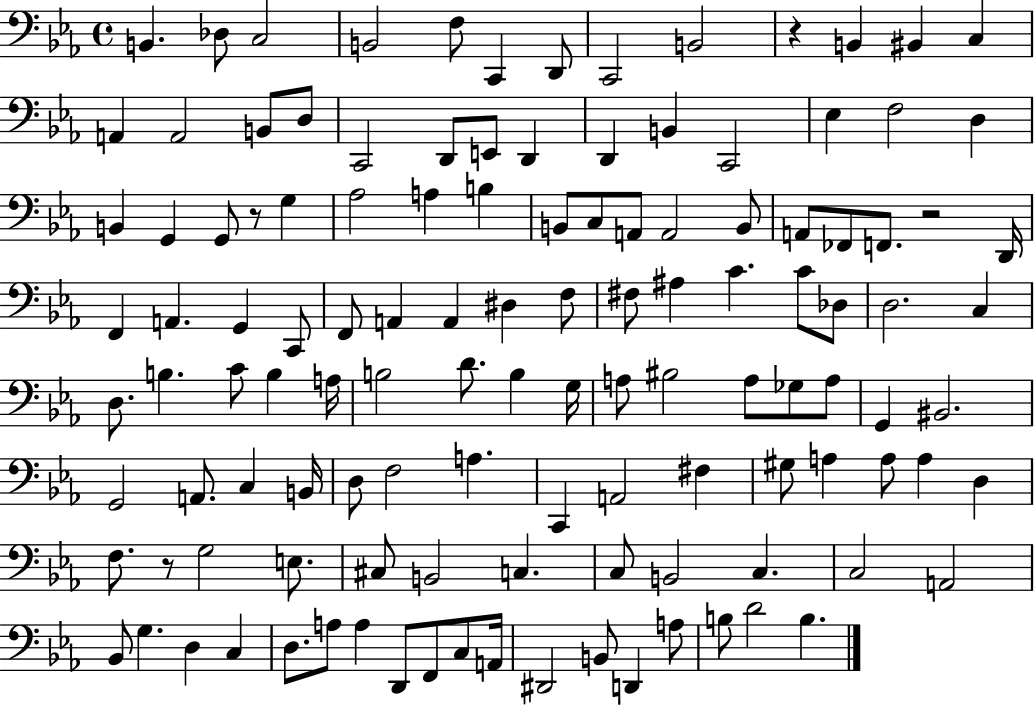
{
  \clef bass
  \time 4/4
  \defaultTimeSignature
  \key ees \major
  b,4. des8 c2 | b,2 f8 c,4 d,8 | c,2 b,2 | r4 b,4 bis,4 c4 | \break a,4 a,2 b,8 d8 | c,2 d,8 e,8 d,4 | d,4 b,4 c,2 | ees4 f2 d4 | \break b,4 g,4 g,8 r8 g4 | aes2 a4 b4 | b,8 c8 a,8 a,2 b,8 | a,8 fes,8 f,8. r2 d,16 | \break f,4 a,4. g,4 c,8 | f,8 a,4 a,4 dis4 f8 | fis8 ais4 c'4. c'8 des8 | d2. c4 | \break d8. b4. c'8 b4 a16 | b2 d'8. b4 g16 | a8 bis2 a8 ges8 a8 | g,4 bis,2. | \break g,2 a,8. c4 b,16 | d8 f2 a4. | c,4 a,2 fis4 | gis8 a4 a8 a4 d4 | \break f8. r8 g2 e8. | cis8 b,2 c4. | c8 b,2 c4. | c2 a,2 | \break bes,8 g4. d4 c4 | d8. a8 a4 d,8 f,8 c8 a,16 | dis,2 b,8 d,4 a8 | b8 d'2 b4. | \break \bar "|."
}